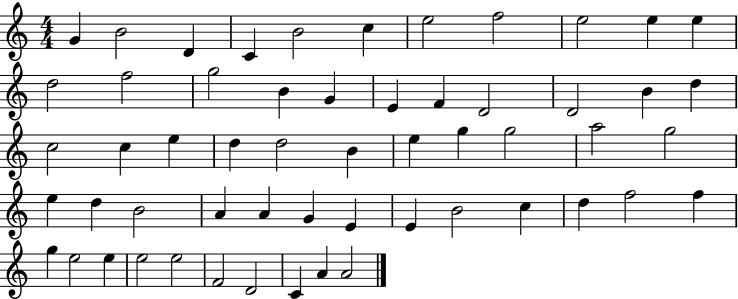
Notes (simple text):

G4/q B4/h D4/q C4/q B4/h C5/q E5/h F5/h E5/h E5/q E5/q D5/h F5/h G5/h B4/q G4/q E4/q F4/q D4/h D4/h B4/q D5/q C5/h C5/q E5/q D5/q D5/h B4/q E5/q G5/q G5/h A5/h G5/h E5/q D5/q B4/h A4/q A4/q G4/q E4/q E4/q B4/h C5/q D5/q F5/h F5/q G5/q E5/h E5/q E5/h E5/h F4/h D4/h C4/q A4/q A4/h